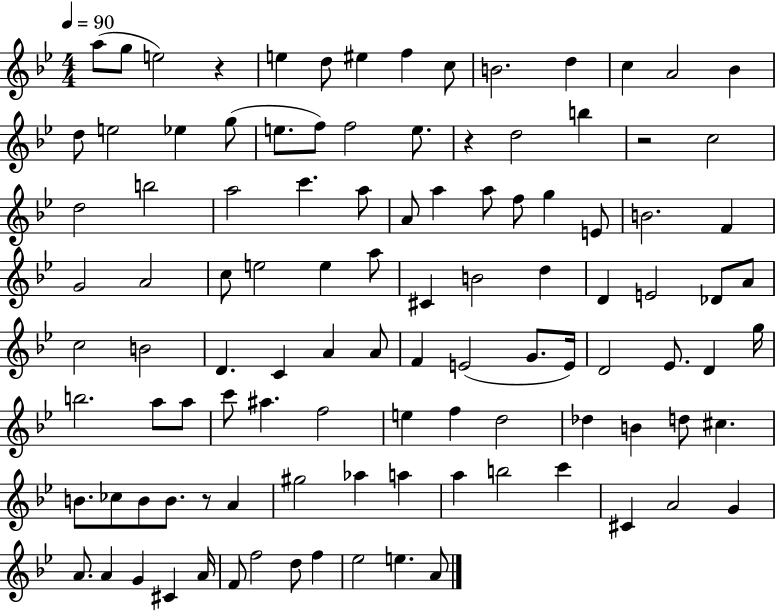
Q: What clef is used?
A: treble